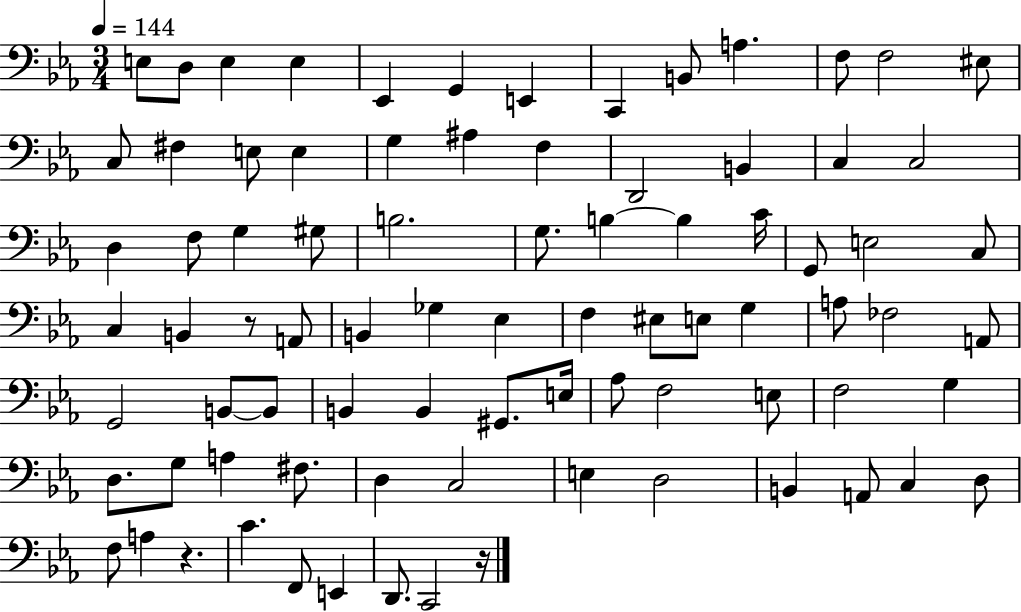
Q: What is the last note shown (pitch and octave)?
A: C2